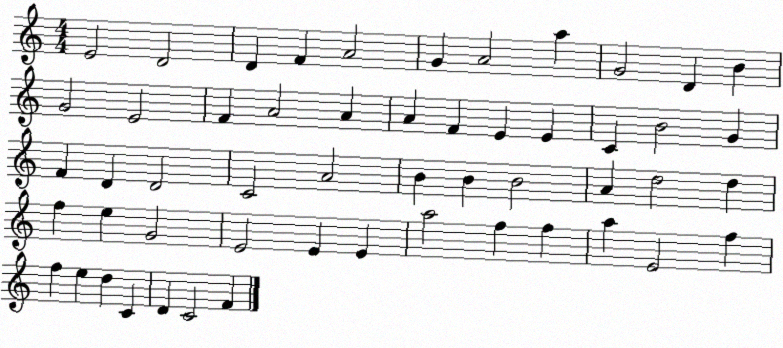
X:1
T:
M:4/4
L:1/8
K:C
E4 D4 | D2 F2 A4 | G2 A4 a2 | G4 D2 B2 |
G4 E4 | F2 A4 A2 | A2 F2 E2 E2 | C2 B4 G2 |
F2 D2 D4 | C4 A4 | B2 B2 B4 | A2 d4 d2 |
f2 e2 G4 | E4 E2 E2 | a4 f2 f2 | a2 E4 f2 |
f2 e2 d2 C2 | D2 C4 F2 |]